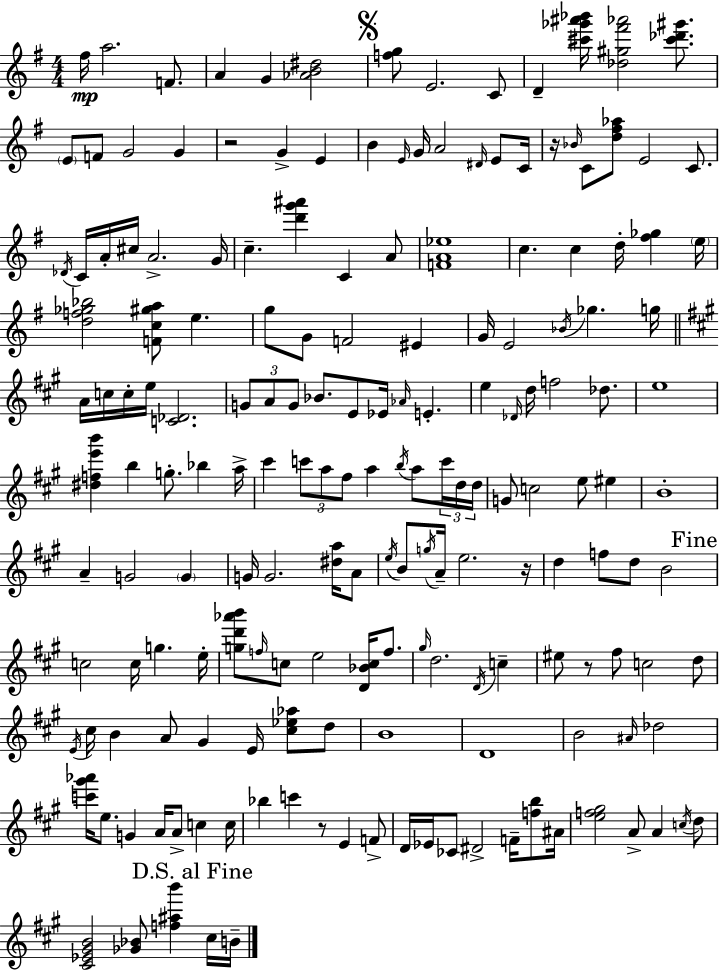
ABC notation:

X:1
T:
M:4/4
L:1/8
K:Em
!mp!f/2 a6 =F3/2 | A2 G2 [_AB^d]4 !segno!| [=fg] E6 C | !tenuto!D2 [^c'_g'^a'_b']/2 [_d^gf'_a']4 [^c'_d'^g']3/2 |
E =F G4 G2 | z4 !accent!G2 E2 | B2 {E/2} G/2 A4 {^D/2} E C/2 | z/2 {_B/2} C [df_a] E4 C3/2 |
{/_D/2} C/2 .A/2 ^c/2 !accent!A6 G/2 | !tenuto!c3 [d'g'^a']2 C2 =A | [=FA_e]8 | c3 c2 .d/2 [f_g]2 e/2 |
[d=f_g_b]4 [=Fc^ga] e3 | g G =F4 ^E2 | G/2 E4 {/_B/2} _g3 =g/2 ||
K:A
A/2 =c/2 .=c/2 e/2 [=C_D]6 | (3=G A =G _B3/2 E _E/2 {_A/2} .=E3 | e2 {_D/2} =d/2 =f4 _d3/2 | e8 |
[^d=fe'b']2 b2 .=g3/2 _b2 !accent!a/2 | c'2 (3=c' a f a2 {/b/2} a (3=c'/2 d/2 d/2 | =G =c4 e ^e2 | .B8 |
!tenuto!A2 =G4 =G2 | =G/2 =G6 [^da]/2 A | {/e/2} B {/=g/2} !tenuto!A/2 e6 z/2 | d2 =f d B4 "^Fine"|
=c4 =c/2 =g3 .e/2 | [=gd'_a'b'] {=f/2} =c e4 [D_B=c]/2 =f3/2 | {g/2} d6 {/D/2} !tenuto!=c2 | ^e z f =c4 d |
{/E/2} c/2 B2 A G2 E/2 [c_e_a] d | B8 | D8 | B4 {^A/2} _d4 |
[=c'g'_a']/2 e3/2 =G2 =A/2 !accent!=A =c2 =c/2 | _b2 =c'2 z E2 !accent!=F | D/2 _E/2 _C !accent!^D4 !tenuto!=F/2 [=fb] ^A/2 | [e=fg]4 !accent!A A2 {/=c/2} d |
[C_EGB]4 [_G_B] [=f^a=b']2 c/2 !tenuto!=B/2 "^D.S. al Fine"|]